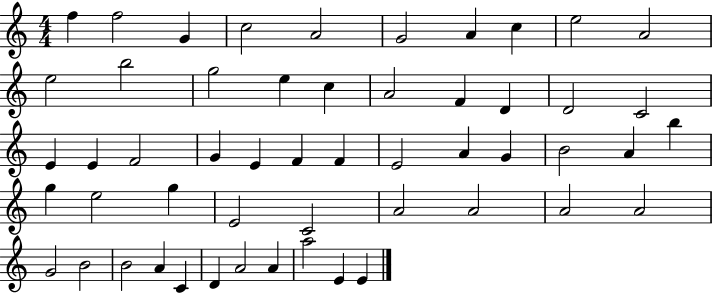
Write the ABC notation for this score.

X:1
T:
M:4/4
L:1/8
K:C
f2 f4 G2 | c4 A4 | G4 A2 c2 | e4 A4 |
e4 b4 | g4 e2 c2 | A4 F2 D2 | D4 C4 |
E2 E2 F4 | G2 E2 F2 F2 | E4 A2 G2 | B4 A2 b2 |
g2 e4 g2 | E4 C4 | A4 A4 | A4 A4 |
G4 B4 | B4 A2 C2 | D2 A4 A2 | a4 E2 E2 |]